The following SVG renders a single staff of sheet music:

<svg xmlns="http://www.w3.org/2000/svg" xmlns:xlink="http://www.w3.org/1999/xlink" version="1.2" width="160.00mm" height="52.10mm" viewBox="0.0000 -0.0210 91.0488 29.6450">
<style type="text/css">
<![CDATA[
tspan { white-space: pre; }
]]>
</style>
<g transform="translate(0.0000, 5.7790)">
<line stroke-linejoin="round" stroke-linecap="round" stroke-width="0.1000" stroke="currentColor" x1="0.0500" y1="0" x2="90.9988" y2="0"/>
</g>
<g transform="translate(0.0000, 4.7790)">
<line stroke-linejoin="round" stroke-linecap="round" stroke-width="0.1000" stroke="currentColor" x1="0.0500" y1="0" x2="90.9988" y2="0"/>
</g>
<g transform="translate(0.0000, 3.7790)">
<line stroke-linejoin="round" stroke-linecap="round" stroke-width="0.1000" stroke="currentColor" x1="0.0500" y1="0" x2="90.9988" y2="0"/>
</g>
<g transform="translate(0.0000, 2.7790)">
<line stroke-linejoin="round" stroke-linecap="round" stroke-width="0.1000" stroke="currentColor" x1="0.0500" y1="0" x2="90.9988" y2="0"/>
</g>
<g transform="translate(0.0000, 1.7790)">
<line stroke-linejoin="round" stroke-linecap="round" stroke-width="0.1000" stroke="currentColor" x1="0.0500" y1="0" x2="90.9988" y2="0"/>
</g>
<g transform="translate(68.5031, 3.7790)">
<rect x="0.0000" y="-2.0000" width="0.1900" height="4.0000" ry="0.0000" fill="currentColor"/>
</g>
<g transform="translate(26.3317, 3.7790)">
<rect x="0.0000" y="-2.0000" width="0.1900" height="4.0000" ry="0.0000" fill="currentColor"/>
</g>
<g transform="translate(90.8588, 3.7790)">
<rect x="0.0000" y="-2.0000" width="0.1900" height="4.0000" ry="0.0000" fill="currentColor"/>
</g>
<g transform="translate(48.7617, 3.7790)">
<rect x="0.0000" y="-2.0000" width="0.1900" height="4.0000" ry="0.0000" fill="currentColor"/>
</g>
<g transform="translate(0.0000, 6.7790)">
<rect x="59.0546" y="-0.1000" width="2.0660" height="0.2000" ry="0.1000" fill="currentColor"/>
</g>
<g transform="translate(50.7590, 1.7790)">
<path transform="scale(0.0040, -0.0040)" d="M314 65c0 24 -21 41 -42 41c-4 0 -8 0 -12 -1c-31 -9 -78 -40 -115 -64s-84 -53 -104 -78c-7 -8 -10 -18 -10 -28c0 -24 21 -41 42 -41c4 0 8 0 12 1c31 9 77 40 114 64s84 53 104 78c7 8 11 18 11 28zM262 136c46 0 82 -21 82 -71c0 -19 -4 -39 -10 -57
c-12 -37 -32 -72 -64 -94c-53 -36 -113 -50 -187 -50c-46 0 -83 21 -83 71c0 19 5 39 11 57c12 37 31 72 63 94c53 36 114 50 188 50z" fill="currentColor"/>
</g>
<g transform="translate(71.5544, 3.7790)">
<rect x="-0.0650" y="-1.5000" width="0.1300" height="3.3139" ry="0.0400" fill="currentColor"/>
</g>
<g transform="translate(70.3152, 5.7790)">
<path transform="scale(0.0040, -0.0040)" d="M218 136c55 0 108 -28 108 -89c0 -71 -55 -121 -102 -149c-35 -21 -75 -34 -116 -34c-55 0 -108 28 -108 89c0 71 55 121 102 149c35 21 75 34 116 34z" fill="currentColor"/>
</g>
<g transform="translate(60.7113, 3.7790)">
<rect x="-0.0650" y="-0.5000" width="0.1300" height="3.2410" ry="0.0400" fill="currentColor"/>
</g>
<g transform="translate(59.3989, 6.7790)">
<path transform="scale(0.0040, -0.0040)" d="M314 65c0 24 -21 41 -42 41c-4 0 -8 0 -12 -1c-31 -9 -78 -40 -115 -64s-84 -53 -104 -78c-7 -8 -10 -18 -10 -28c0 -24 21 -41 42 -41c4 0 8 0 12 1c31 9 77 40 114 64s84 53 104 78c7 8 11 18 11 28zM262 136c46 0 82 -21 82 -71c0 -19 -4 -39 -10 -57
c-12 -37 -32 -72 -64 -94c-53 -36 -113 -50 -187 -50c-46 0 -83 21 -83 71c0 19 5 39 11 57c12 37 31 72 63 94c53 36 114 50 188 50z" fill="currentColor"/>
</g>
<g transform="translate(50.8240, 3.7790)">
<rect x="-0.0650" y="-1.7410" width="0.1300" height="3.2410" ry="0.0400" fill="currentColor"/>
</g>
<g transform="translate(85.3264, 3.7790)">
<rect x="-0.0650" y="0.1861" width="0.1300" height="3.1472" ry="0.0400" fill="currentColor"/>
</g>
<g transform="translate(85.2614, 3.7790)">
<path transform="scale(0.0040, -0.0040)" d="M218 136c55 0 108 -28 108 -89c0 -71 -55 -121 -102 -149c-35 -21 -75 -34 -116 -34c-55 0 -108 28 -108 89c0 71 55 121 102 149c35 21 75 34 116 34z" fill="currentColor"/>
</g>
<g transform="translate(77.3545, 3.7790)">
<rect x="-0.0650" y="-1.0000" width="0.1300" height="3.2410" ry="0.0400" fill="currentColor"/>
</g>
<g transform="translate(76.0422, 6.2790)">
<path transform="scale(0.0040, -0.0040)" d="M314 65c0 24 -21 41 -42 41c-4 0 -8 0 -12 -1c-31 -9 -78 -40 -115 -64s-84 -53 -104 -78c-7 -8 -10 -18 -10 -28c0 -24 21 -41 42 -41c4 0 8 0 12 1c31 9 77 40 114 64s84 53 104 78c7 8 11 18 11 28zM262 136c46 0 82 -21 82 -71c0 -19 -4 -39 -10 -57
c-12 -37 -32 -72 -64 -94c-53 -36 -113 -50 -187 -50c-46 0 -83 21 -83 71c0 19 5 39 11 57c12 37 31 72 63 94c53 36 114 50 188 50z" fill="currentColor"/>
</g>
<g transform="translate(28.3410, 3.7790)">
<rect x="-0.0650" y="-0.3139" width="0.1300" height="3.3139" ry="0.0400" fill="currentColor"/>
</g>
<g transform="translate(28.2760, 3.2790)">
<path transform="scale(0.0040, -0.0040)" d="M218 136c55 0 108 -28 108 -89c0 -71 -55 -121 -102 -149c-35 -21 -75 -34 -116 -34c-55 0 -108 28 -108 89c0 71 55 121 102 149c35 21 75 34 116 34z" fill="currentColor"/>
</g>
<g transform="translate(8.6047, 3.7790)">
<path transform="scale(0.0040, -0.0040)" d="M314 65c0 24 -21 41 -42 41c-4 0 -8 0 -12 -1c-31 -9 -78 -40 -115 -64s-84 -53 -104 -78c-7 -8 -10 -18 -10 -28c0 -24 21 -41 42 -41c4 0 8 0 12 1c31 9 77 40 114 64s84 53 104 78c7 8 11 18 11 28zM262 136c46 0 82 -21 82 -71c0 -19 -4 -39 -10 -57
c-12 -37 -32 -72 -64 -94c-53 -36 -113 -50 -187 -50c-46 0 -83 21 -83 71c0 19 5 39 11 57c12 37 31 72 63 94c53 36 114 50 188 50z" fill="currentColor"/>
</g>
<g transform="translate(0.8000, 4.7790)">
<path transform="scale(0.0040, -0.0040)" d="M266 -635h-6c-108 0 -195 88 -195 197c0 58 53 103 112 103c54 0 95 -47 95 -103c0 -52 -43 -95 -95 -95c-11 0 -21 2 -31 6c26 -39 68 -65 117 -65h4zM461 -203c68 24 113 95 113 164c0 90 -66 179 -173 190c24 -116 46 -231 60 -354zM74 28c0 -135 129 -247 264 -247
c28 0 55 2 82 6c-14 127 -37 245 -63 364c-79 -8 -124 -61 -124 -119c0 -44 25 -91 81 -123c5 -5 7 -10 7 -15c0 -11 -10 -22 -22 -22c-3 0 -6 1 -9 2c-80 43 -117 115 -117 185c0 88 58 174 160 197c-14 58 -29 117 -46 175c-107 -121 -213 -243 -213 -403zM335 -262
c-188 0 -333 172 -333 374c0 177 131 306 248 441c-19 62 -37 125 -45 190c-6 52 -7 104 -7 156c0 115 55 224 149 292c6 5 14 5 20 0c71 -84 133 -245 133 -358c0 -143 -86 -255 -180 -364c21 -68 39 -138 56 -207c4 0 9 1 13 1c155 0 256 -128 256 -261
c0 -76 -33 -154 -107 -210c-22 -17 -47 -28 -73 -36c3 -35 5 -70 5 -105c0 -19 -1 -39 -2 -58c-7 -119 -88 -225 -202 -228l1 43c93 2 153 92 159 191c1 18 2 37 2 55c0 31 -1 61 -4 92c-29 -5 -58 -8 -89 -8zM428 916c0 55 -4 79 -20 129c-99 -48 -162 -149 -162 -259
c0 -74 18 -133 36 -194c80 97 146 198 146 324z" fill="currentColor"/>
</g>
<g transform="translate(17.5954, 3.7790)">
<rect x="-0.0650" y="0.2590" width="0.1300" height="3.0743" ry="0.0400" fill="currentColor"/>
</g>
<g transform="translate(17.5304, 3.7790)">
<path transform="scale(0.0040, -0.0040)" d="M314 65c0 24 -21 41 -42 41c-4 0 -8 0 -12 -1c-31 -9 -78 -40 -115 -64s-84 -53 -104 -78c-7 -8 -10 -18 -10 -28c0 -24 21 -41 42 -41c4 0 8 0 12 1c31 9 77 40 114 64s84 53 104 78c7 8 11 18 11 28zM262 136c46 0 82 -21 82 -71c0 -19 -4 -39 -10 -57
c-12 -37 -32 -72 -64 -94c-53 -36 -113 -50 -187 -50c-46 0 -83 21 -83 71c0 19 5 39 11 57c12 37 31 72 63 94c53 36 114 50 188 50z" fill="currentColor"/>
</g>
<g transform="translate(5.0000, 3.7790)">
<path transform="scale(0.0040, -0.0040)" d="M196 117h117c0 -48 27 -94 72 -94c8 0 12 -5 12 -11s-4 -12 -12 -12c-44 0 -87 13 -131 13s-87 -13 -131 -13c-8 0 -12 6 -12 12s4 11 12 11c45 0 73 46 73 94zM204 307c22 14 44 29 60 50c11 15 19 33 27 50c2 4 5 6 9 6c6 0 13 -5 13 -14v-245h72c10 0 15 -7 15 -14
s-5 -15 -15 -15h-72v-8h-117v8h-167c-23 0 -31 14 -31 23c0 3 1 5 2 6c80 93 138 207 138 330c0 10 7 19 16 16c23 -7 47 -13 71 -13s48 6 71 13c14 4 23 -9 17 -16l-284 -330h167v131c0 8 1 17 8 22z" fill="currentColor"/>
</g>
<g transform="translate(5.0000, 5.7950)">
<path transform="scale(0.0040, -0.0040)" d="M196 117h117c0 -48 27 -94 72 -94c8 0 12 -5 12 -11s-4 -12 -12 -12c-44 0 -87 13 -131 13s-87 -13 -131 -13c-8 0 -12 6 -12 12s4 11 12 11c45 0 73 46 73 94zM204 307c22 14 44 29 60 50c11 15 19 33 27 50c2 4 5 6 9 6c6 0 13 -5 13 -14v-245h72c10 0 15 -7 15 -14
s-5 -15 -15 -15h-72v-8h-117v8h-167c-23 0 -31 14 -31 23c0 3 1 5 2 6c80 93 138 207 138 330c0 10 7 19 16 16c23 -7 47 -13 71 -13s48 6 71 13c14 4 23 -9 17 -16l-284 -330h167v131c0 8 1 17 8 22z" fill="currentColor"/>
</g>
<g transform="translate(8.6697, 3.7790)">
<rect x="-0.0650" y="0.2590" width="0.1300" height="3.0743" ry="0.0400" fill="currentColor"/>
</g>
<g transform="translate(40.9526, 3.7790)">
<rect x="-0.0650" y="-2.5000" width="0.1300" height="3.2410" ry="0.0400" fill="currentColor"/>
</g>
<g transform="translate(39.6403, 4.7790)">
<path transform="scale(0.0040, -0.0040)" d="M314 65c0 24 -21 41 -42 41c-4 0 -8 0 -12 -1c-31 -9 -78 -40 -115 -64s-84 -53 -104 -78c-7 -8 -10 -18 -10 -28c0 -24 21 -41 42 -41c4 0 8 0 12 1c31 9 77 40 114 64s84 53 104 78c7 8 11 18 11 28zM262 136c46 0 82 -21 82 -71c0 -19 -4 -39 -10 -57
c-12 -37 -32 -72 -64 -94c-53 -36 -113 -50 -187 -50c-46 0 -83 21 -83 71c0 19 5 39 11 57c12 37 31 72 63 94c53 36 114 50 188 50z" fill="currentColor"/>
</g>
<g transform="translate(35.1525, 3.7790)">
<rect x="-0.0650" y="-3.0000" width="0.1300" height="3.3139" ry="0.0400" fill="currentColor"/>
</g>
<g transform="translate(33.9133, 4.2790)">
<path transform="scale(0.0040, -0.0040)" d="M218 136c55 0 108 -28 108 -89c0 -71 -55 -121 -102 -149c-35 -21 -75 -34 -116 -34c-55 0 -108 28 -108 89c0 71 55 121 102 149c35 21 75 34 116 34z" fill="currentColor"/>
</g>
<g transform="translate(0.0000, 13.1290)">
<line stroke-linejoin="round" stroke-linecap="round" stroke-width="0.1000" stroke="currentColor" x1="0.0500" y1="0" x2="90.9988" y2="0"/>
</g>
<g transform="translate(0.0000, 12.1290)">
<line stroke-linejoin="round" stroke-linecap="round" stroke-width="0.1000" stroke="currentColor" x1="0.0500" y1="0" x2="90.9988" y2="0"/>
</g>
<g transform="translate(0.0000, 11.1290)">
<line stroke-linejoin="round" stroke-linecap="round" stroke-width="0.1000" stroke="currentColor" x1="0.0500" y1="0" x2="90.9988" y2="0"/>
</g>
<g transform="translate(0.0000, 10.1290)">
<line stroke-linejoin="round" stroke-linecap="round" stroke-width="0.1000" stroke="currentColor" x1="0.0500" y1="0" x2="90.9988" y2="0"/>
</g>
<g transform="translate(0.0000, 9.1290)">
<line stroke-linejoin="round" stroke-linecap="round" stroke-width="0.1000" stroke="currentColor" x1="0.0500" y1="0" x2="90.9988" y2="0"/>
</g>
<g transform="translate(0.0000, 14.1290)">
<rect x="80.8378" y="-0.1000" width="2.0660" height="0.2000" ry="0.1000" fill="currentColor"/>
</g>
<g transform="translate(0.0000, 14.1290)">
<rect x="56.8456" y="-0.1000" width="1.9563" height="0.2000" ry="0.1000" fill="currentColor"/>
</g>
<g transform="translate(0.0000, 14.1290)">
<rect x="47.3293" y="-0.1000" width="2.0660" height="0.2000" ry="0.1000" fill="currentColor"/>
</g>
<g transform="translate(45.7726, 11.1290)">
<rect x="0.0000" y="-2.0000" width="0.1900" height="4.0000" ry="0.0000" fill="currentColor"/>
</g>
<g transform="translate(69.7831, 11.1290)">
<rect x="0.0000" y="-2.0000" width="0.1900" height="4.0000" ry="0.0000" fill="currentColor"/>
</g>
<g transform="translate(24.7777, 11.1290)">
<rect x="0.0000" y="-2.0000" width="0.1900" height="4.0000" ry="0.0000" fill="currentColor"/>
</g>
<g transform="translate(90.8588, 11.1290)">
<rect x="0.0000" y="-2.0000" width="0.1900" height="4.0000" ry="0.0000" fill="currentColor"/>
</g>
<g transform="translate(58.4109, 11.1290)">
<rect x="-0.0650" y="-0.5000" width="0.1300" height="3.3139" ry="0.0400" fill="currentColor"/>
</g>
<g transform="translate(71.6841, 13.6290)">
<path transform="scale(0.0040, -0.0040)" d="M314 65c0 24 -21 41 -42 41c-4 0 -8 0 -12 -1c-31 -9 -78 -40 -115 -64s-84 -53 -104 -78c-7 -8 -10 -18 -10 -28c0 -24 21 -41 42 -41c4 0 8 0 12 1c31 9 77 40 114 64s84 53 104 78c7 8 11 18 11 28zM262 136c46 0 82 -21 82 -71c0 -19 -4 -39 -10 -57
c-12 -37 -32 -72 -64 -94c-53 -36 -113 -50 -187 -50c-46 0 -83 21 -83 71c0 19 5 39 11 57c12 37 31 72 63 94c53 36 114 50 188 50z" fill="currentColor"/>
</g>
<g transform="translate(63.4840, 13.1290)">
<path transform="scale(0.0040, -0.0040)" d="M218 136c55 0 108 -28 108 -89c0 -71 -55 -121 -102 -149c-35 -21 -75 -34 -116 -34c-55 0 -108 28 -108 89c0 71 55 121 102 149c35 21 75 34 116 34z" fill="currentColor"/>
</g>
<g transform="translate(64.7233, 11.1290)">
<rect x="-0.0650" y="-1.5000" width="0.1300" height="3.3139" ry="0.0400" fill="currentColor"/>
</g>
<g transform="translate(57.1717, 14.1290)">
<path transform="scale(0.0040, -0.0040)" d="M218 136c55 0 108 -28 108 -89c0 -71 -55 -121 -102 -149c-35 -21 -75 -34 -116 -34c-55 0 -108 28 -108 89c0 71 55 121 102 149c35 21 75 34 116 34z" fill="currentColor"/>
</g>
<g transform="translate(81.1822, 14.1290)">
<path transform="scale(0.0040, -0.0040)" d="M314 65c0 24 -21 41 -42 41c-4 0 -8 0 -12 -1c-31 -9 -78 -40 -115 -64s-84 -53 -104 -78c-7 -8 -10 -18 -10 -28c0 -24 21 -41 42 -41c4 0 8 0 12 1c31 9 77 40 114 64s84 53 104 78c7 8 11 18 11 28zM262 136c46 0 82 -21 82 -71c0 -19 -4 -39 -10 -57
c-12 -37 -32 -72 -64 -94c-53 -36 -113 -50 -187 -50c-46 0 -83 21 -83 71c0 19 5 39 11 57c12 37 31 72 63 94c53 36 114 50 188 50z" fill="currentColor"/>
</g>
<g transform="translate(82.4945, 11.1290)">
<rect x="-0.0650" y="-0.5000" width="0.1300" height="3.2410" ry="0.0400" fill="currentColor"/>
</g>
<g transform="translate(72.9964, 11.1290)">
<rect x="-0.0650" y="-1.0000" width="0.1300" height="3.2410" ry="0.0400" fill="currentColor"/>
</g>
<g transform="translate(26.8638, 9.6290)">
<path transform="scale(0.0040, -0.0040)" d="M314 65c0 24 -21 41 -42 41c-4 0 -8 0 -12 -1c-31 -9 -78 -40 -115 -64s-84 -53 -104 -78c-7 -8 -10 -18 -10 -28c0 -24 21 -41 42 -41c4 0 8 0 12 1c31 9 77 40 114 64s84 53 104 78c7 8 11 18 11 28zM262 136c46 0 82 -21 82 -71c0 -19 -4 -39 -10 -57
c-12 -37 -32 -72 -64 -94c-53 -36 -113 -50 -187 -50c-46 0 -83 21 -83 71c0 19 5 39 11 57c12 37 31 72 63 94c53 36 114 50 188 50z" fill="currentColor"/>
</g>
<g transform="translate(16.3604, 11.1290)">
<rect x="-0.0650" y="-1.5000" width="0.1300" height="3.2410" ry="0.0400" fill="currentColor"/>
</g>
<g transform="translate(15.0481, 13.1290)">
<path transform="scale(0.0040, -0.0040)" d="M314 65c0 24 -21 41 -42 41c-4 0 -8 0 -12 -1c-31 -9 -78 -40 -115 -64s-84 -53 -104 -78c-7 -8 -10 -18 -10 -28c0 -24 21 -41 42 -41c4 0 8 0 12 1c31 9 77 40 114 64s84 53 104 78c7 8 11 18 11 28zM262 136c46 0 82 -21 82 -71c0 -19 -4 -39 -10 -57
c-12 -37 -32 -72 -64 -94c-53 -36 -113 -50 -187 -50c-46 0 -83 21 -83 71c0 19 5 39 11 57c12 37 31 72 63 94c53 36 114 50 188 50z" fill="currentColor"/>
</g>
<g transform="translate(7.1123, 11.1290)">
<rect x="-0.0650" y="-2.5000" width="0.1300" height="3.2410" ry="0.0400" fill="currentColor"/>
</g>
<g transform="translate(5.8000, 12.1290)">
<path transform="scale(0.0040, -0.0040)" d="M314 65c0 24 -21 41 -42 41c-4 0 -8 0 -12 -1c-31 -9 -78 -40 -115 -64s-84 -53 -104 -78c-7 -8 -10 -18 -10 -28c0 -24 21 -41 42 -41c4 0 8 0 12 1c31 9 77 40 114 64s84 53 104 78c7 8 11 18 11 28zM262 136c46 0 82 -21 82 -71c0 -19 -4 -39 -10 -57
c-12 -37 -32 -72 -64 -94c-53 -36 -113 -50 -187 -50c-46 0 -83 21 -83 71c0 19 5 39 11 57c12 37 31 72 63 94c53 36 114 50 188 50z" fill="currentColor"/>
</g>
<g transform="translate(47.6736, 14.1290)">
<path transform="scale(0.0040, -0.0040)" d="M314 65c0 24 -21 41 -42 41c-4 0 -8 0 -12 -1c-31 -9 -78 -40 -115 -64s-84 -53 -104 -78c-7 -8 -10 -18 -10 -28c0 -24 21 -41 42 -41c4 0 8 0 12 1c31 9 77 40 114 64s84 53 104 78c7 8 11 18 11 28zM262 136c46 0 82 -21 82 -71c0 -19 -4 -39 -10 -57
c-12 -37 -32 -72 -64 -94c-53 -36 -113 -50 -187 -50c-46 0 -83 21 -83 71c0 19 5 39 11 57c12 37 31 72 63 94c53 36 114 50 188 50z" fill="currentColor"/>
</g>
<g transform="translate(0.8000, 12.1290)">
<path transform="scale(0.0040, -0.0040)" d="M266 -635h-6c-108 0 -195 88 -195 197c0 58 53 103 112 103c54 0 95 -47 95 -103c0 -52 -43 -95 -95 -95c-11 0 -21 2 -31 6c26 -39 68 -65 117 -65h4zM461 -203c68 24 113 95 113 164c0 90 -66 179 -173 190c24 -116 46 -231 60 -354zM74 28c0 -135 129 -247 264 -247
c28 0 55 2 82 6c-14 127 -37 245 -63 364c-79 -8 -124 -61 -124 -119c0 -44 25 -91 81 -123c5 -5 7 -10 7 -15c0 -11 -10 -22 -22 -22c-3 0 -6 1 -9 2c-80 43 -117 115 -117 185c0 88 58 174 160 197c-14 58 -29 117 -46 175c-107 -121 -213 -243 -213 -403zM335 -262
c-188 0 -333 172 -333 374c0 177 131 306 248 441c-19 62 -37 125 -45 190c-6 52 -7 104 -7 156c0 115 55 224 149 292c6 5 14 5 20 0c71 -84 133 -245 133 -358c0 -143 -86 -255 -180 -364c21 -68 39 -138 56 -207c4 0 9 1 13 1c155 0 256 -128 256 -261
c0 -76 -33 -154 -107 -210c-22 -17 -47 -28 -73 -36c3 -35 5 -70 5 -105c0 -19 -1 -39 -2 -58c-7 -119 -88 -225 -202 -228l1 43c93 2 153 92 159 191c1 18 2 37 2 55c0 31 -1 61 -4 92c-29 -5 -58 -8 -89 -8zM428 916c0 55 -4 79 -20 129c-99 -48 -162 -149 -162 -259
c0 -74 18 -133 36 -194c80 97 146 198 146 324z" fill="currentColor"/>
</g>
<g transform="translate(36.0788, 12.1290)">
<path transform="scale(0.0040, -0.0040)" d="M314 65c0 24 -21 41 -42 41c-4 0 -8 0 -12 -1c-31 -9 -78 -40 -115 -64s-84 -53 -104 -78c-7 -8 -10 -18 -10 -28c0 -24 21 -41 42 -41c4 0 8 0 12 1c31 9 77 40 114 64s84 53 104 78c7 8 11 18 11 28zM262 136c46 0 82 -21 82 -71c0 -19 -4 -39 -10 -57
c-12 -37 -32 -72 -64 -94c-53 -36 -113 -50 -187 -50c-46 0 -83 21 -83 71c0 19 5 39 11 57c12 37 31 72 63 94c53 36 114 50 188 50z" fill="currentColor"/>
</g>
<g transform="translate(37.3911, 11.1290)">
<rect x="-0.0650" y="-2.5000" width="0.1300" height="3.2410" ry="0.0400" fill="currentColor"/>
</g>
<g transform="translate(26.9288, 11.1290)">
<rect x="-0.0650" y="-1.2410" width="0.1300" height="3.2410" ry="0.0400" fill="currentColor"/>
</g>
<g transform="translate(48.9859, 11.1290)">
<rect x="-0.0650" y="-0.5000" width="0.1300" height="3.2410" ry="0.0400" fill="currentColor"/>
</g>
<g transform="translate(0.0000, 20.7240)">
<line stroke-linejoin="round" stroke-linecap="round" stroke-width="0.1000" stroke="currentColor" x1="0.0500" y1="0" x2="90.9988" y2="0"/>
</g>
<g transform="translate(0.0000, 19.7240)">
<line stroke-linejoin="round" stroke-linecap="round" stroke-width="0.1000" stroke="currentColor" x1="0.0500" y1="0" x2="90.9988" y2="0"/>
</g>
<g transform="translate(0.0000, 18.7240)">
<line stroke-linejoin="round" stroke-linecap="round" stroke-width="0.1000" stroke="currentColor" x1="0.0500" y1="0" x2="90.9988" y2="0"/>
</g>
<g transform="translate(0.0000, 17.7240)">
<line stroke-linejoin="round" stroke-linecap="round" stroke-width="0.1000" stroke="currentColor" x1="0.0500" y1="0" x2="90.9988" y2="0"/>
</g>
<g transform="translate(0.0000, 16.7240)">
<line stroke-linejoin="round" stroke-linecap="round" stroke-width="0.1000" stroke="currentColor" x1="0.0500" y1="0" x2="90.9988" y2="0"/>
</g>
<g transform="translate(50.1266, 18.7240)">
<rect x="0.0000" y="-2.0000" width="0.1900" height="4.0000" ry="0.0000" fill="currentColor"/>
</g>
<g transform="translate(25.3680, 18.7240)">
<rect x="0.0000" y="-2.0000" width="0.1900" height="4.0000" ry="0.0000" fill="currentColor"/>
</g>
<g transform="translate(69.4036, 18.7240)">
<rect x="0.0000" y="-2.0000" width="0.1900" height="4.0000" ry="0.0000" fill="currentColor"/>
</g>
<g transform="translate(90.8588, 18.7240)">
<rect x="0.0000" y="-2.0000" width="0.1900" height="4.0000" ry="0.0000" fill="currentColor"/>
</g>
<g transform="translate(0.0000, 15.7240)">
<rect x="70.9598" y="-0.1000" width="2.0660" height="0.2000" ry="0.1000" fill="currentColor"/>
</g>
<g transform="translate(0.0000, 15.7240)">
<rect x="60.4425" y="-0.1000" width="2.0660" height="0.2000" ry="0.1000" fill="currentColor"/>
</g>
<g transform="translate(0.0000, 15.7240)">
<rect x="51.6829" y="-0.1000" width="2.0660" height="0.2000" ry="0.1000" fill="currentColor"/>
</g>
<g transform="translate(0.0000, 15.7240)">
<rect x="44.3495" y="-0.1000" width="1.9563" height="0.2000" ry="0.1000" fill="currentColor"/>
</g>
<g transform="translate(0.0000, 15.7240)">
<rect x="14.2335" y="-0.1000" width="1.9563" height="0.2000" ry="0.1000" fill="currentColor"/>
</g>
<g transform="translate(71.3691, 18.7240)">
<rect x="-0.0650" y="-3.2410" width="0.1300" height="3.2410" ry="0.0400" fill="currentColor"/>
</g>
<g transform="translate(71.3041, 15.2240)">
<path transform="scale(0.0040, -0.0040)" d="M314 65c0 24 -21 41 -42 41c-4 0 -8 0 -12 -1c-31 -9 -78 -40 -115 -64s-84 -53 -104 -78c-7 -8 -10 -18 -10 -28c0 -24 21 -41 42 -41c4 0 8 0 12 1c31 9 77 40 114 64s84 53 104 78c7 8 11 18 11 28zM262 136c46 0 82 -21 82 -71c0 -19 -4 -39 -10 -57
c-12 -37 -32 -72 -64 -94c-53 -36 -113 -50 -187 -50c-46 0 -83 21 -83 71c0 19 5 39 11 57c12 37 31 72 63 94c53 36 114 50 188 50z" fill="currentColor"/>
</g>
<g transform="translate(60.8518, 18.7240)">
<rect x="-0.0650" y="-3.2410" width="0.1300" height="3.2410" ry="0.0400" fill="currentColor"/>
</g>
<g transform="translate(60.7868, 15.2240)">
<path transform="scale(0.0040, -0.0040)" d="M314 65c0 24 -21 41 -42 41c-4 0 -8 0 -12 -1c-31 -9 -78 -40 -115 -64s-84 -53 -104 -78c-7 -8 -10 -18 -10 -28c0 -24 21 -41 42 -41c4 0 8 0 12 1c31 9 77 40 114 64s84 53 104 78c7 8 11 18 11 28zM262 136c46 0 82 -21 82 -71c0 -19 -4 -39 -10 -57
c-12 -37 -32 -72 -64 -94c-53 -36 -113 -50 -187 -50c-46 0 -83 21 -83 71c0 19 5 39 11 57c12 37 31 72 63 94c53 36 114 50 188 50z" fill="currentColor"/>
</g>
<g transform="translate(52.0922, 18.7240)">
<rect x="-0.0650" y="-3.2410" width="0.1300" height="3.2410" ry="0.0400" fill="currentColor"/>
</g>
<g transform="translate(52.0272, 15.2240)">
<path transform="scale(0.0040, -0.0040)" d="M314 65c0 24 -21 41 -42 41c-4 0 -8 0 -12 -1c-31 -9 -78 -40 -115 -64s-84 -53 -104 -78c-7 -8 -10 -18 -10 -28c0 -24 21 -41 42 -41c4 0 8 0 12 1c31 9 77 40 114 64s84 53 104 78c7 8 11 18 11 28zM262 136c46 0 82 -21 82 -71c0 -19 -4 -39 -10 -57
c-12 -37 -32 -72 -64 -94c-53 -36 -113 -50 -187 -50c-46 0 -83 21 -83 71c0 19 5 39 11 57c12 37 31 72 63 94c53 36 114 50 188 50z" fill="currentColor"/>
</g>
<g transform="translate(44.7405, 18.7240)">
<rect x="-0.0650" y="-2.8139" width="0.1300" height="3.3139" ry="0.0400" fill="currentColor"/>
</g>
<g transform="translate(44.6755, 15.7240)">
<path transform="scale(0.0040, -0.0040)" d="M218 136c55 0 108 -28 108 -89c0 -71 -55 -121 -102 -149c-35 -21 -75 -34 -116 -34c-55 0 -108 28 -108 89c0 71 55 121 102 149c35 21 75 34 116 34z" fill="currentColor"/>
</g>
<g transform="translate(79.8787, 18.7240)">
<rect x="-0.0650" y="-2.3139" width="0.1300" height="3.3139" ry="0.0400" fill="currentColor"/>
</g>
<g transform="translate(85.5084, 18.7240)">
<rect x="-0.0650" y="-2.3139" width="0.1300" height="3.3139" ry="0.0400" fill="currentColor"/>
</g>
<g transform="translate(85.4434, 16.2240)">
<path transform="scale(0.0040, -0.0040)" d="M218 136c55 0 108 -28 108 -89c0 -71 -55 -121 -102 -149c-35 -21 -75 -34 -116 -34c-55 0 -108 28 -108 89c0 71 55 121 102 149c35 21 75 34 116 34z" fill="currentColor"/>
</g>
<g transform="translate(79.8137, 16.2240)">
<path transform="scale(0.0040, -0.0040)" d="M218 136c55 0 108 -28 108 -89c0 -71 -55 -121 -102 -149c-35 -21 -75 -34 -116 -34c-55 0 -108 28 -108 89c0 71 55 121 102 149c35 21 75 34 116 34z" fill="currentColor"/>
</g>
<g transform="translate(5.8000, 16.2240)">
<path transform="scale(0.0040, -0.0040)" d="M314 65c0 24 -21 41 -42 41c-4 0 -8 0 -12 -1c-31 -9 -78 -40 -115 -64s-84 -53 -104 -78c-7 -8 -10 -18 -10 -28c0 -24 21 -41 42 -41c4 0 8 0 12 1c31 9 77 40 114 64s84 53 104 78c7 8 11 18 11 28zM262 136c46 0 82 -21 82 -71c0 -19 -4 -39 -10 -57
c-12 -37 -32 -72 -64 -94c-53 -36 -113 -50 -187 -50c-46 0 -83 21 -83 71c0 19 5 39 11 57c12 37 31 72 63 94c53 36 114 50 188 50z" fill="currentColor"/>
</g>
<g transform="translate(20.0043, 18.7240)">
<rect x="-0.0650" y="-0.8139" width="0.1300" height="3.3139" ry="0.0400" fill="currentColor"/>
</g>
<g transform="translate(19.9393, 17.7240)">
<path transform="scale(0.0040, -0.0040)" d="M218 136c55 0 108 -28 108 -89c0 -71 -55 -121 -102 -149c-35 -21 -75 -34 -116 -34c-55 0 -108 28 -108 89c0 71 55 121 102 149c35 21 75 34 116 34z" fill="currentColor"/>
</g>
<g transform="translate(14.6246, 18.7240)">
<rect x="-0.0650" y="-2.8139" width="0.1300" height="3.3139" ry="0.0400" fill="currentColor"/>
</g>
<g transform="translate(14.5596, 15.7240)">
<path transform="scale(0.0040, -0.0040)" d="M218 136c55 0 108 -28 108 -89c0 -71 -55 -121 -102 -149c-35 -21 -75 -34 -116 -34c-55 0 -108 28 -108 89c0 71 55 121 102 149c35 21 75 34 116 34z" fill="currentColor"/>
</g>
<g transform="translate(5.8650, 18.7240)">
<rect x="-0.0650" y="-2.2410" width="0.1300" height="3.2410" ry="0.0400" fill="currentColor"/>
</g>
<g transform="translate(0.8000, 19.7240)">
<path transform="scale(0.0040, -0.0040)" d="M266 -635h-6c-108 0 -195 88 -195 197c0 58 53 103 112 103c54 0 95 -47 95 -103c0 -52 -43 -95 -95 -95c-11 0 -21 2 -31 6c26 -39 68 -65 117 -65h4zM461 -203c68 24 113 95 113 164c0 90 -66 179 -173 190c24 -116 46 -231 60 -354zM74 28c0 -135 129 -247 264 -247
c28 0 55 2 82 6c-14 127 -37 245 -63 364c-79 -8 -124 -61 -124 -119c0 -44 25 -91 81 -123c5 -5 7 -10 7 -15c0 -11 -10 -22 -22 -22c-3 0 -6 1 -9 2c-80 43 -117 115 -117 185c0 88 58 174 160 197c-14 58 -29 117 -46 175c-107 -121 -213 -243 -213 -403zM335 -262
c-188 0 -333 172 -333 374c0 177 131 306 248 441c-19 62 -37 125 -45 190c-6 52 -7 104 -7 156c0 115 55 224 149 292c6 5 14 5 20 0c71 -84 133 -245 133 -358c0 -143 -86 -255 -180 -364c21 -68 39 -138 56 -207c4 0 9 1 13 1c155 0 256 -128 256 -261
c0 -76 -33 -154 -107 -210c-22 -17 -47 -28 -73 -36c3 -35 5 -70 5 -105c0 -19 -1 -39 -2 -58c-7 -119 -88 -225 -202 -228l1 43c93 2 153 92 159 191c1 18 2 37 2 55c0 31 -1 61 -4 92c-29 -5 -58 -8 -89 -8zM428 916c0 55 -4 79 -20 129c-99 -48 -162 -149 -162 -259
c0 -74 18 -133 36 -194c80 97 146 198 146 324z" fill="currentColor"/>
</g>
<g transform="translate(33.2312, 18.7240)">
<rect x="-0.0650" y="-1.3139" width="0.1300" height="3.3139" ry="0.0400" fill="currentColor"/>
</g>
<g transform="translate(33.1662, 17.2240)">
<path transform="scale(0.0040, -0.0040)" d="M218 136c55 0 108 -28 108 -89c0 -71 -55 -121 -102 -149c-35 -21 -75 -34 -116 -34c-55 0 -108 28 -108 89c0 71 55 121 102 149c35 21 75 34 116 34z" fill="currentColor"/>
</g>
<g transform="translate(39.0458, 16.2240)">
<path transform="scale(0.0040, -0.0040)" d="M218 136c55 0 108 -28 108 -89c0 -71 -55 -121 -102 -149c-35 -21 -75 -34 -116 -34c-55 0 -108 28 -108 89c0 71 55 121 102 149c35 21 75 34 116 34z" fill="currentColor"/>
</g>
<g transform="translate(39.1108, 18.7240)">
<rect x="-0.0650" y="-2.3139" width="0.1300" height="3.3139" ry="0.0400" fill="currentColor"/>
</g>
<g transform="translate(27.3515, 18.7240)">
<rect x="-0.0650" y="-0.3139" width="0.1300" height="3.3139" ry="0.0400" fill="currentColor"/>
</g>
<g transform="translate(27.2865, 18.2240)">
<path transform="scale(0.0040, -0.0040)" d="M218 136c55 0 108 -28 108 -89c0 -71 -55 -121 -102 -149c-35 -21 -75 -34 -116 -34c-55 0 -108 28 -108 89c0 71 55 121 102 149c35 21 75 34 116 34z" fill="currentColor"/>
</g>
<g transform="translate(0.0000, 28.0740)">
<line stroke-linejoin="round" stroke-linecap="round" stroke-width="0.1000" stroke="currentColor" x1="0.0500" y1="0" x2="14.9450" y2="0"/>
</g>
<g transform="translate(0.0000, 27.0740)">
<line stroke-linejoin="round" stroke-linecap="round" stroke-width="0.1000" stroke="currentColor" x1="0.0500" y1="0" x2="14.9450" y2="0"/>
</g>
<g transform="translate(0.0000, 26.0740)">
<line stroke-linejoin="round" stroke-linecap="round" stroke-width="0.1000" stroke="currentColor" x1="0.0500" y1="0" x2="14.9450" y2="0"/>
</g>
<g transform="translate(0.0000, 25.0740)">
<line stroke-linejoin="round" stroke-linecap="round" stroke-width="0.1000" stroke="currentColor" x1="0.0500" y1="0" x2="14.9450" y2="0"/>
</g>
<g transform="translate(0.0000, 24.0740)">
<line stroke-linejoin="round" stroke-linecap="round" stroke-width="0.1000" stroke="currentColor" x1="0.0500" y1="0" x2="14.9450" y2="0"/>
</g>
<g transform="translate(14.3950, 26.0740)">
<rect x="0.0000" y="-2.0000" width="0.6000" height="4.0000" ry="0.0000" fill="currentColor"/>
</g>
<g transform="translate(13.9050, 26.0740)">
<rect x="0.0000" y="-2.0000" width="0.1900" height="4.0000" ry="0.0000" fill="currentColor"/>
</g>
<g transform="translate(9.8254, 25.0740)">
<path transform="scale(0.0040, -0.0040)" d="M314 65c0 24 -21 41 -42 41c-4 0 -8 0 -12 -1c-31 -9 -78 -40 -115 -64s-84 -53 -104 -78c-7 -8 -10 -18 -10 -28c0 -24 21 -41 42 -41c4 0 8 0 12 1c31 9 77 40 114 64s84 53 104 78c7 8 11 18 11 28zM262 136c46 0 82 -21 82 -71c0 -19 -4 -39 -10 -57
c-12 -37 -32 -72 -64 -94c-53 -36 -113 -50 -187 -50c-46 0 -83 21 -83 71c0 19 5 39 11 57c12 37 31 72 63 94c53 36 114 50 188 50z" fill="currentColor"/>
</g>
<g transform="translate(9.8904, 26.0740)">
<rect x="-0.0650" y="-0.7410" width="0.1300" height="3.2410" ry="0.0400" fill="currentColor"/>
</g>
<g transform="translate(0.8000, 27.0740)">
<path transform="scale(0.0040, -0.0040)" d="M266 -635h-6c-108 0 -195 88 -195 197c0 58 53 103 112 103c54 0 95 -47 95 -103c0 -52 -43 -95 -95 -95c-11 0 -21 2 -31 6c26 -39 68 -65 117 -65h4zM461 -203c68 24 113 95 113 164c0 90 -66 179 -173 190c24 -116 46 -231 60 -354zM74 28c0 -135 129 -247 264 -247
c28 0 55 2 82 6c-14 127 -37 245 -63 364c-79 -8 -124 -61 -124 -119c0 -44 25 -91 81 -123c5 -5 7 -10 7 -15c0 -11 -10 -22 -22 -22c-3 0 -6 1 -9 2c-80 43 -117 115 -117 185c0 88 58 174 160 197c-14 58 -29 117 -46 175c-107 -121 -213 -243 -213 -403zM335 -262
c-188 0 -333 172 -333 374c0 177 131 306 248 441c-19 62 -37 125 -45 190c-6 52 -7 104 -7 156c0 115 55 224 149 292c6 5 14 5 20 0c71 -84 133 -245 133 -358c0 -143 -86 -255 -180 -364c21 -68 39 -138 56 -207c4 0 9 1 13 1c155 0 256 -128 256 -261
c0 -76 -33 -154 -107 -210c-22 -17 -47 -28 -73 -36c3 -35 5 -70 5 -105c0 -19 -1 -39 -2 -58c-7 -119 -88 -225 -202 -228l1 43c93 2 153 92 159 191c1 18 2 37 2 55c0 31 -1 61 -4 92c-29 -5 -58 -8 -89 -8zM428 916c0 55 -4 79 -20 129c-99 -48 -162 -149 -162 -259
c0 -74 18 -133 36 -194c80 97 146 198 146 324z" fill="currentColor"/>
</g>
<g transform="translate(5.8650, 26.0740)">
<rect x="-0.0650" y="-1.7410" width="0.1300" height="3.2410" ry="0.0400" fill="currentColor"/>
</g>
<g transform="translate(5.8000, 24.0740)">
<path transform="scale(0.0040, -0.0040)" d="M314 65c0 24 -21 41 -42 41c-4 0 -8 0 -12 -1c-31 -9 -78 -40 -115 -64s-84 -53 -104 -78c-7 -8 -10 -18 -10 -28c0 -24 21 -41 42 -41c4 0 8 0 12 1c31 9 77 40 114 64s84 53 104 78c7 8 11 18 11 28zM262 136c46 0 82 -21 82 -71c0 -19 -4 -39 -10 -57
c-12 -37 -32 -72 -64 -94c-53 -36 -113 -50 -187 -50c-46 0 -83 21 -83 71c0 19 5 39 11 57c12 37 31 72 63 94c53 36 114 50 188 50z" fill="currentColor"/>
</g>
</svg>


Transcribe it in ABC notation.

X:1
T:
M:4/4
L:1/8
K:C
B4 B4 | c2 A2 G4 | f4 C4 | E2 D4 B2 |
G4 E4 | e4 G4 | C4 C2 E2 | D4 C4 |
g4 a2 d2 | c2 e2 g2 a2 | b4 b4 | b4 g2 g2 |
f4 d4 |]